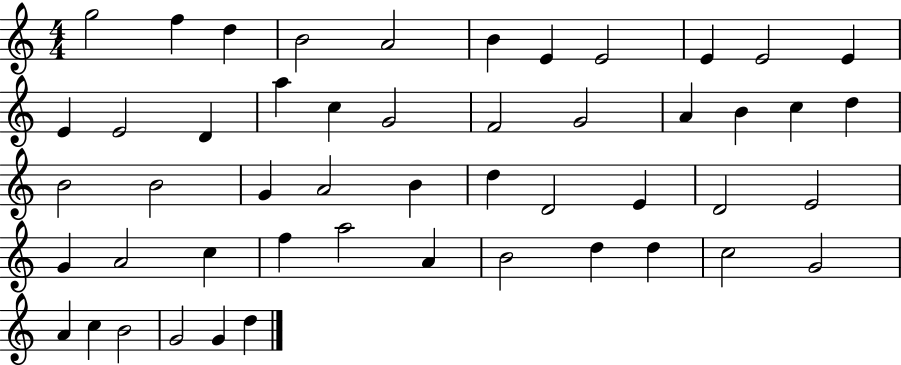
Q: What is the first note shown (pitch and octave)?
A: G5